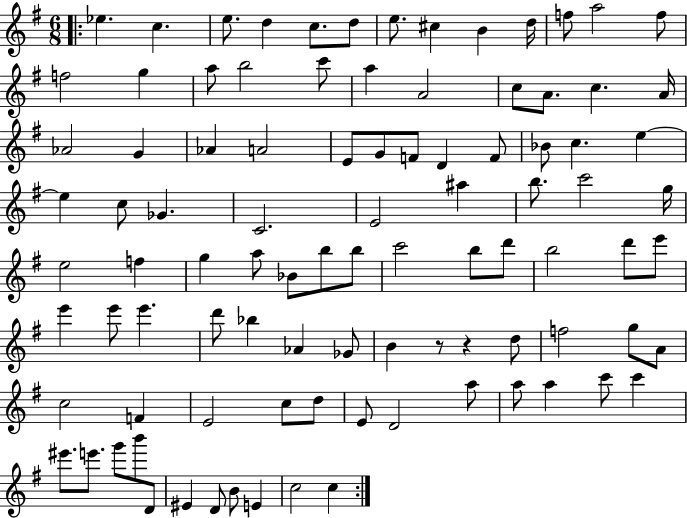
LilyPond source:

{
  \clef treble
  \numericTimeSignature
  \time 6/8
  \key g \major
  \repeat volta 2 { \bar ".|:" ees''4. c''4. | e''8. d''4 c''8. d''8 | e''8. cis''4 b'4 d''16 | f''8 a''2 f''8 | \break f''2 g''4 | a''8 b''2 c'''8 | a''4 a'2 | c''8 a'8. c''4. a'16 | \break aes'2 g'4 | aes'4 a'2 | e'8 g'8 f'8 d'4 f'8 | bes'8 c''4. e''4~ | \break e''4 c''8 ges'4. | c'2. | e'2 ais''4 | b''8. c'''2 g''16 | \break e''2 f''4 | g''4 a''8 bes'8 b''8 b''8 | c'''2 b''8 d'''8 | b''2 d'''8 e'''8 | \break e'''4 e'''8 e'''4. | d'''8 bes''4 aes'4 ges'8 | b'4 r8 r4 d''8 | f''2 g''8 a'8 | \break c''2 f'4 | e'2 c''8 d''8 | e'8 d'2 a''8 | a''8 a''4 c'''8 c'''4 | \break eis'''8. e'''8. g'''8 b'''8 d'8 | eis'4 d'8 b'8 e'4 | c''2 c''4 | }
}